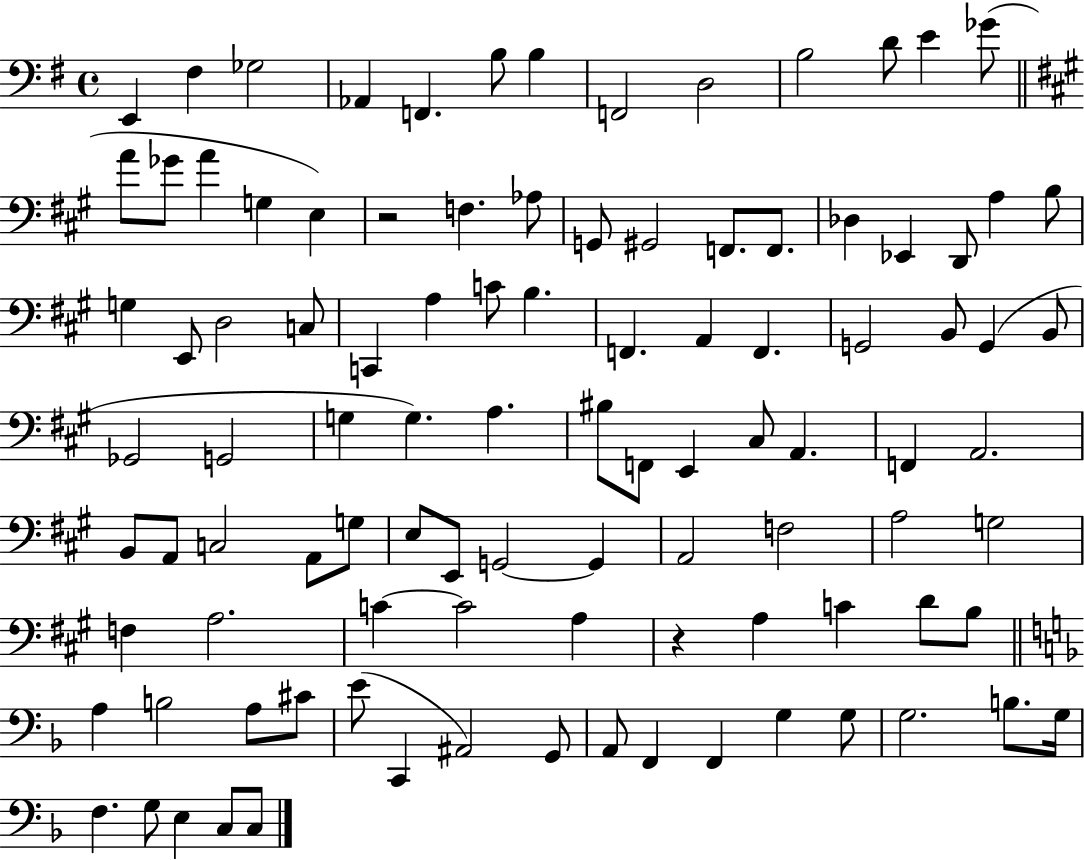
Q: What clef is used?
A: bass